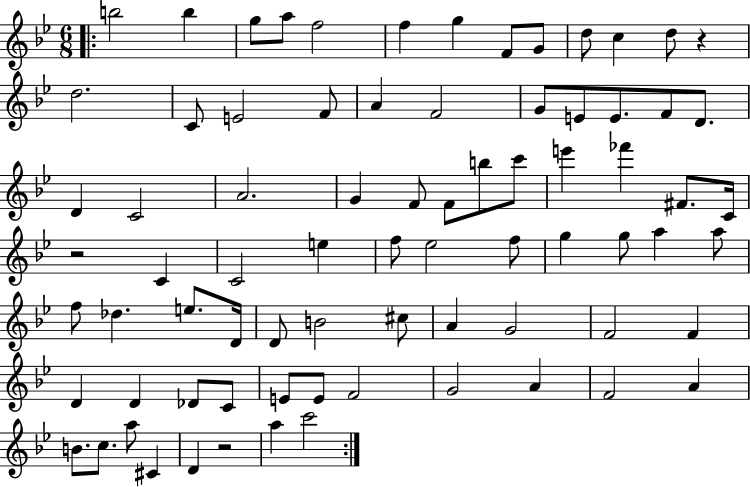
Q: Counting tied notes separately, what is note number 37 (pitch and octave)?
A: C4